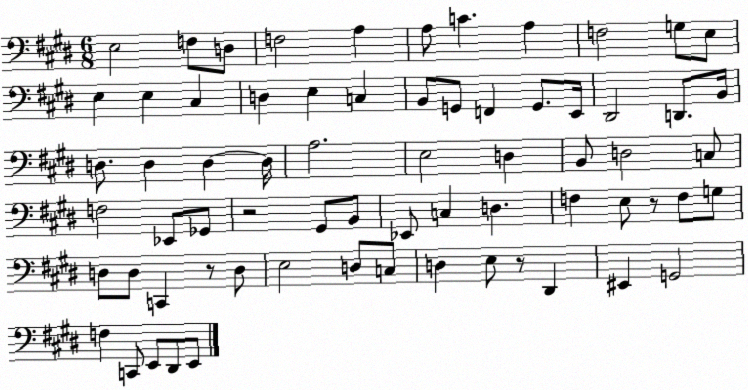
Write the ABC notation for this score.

X:1
T:
M:6/8
L:1/8
K:E clef=bass
E,4 =F, =D, | =F,4 A,2 | A, =C3 A,2 | =F,4 =G, E, |
E,2 E,2 C,2 | =D,2 E,2 =C,2 | B,, =G,, =F,,2 =G,,3/2 E,,/2 | D,,4 =D,,3/2 B,,/2 |
=D,3/2 =D,2 =D,2- =D,/2 | A,6 | E,4 =D,2 | B,, =D,4 =C, |
=F,4 _E,, _G,, | z4 G,, B,, | _E,, =C,2 =D,3 | =F,2 E, z =F, =G, |
=D, =D, =C,,2 z =D, | E,4 =D, =C, | =D,2 E, z ^D,,2 | ^E,,2 =G,,4 |
=F,2 =C,, E,, D,, E,, |]